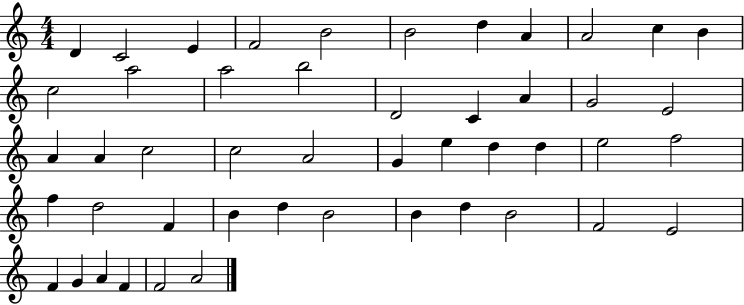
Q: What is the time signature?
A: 4/4